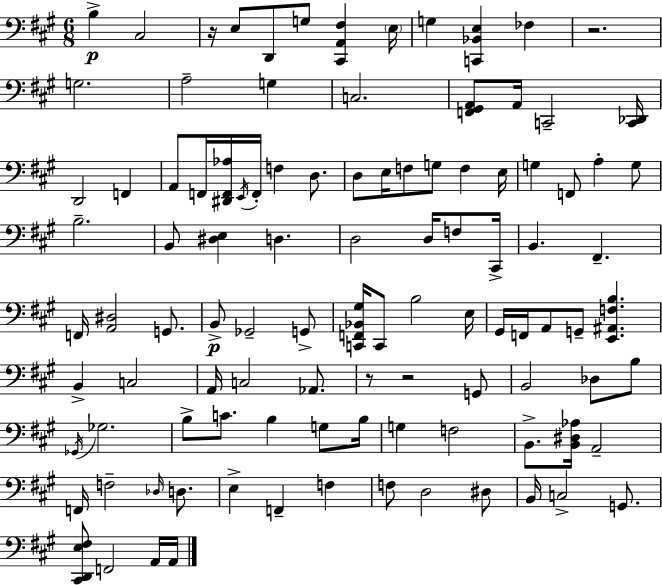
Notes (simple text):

B3/q C#3/h R/s E3/e D2/e G3/e [C#2,A2,F#3]/q E3/s G3/q [C2,Bb2,E3]/q Fb3/q R/h. G3/h. A3/h G3/q C3/h. [F2,G#2,A2]/e A2/s C2/h [C2,Db2]/s D2/h F2/q A2/e F2/s [D#2,F2,Ab3]/s {E2/s} F2/s F3/q D3/e. D3/e E3/s F3/e G3/e F3/q E3/s G3/q F2/e A3/q G3/e B3/h. B2/e [D#3,E3]/q D3/q. D3/h D3/s F3/e C#2/s B2/q. F#2/q. F2/s [A2,D#3]/h G2/e. B2/e Gb2/h G2/e [C2,F2,Bb2,G#3]/s C2/e B3/h E3/s G#2/s F2/s A2/e G2/e [E2,A#2,F3,B3]/q. B2/q C3/h A2/s C3/h Ab2/e. R/e R/h G2/e B2/h Db3/e B3/e {Gb2/s} Gb3/h. B3/e C4/e. B3/q G3/e B3/s G3/q F3/h B2/e. [B2,D#3,Ab3]/s A2/h F2/s F3/h {Db3/s} D3/e. E3/q F2/q F3/q F3/e D3/h D#3/e B2/s C3/h G2/e. [C#2,D2,E3,F#3]/e F2/h A2/s A2/s